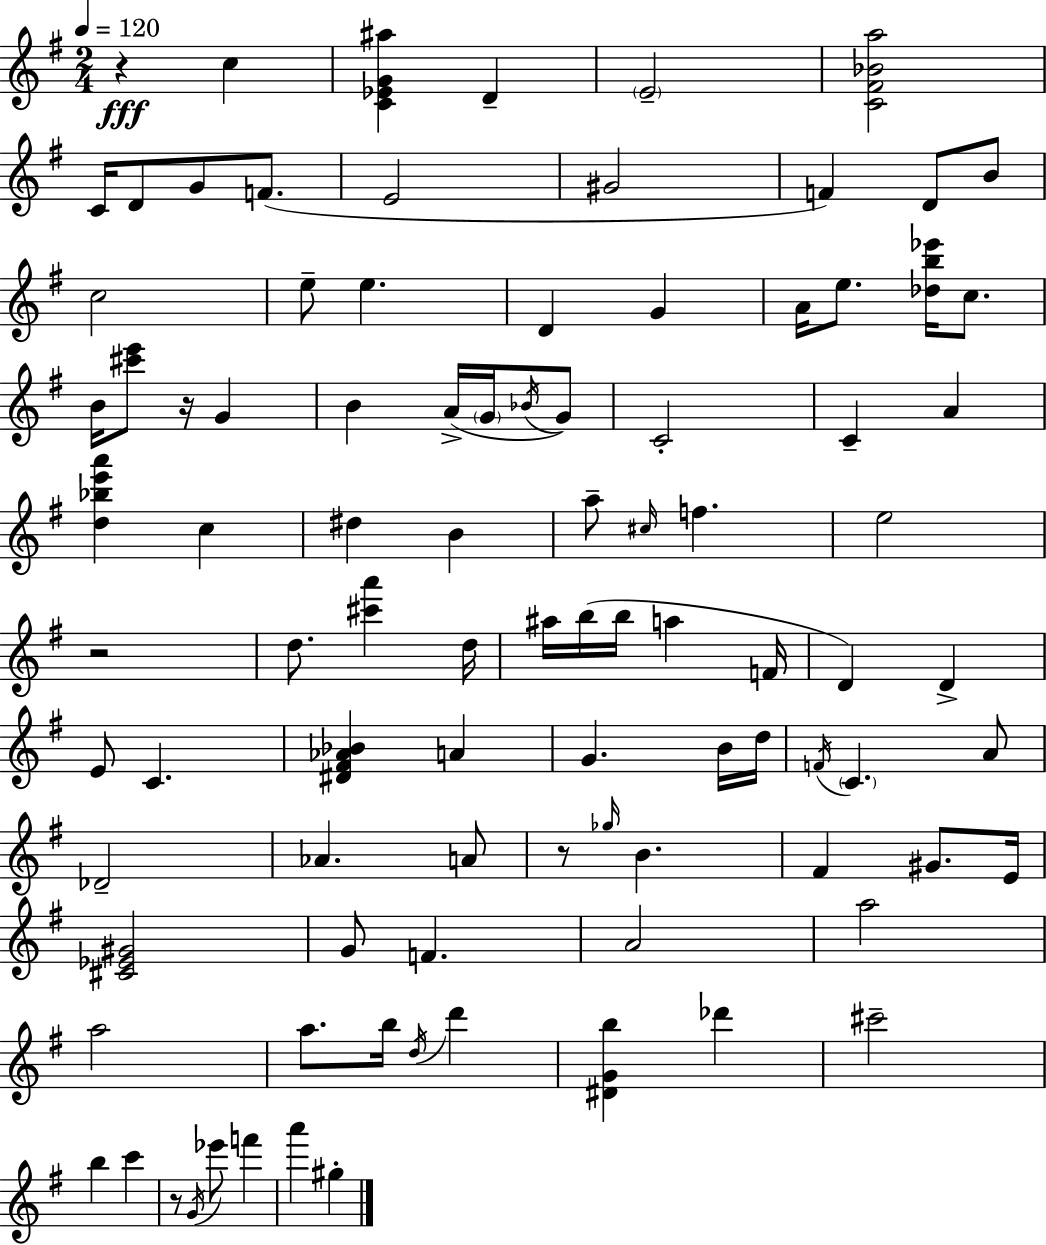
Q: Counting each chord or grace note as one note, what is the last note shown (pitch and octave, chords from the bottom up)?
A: G#5